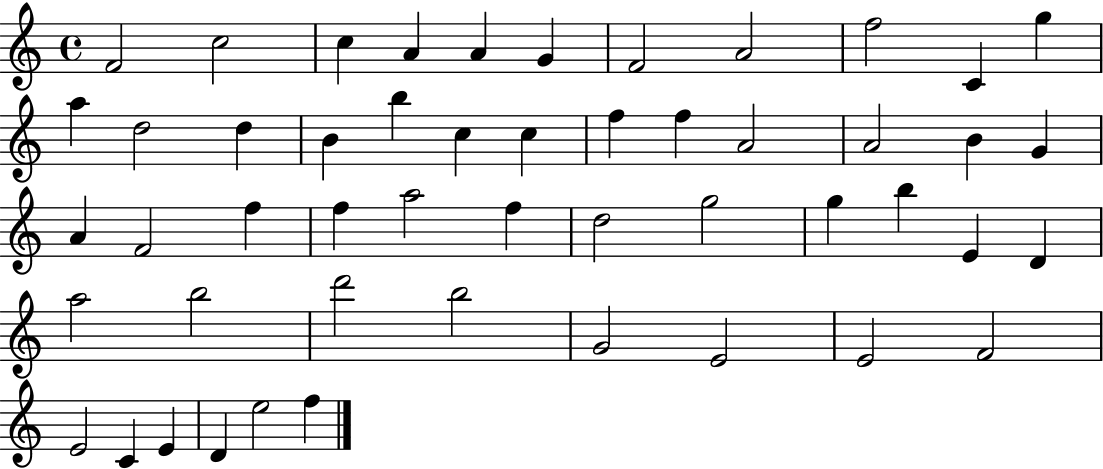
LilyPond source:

{
  \clef treble
  \time 4/4
  \defaultTimeSignature
  \key c \major
  f'2 c''2 | c''4 a'4 a'4 g'4 | f'2 a'2 | f''2 c'4 g''4 | \break a''4 d''2 d''4 | b'4 b''4 c''4 c''4 | f''4 f''4 a'2 | a'2 b'4 g'4 | \break a'4 f'2 f''4 | f''4 a''2 f''4 | d''2 g''2 | g''4 b''4 e'4 d'4 | \break a''2 b''2 | d'''2 b''2 | g'2 e'2 | e'2 f'2 | \break e'2 c'4 e'4 | d'4 e''2 f''4 | \bar "|."
}